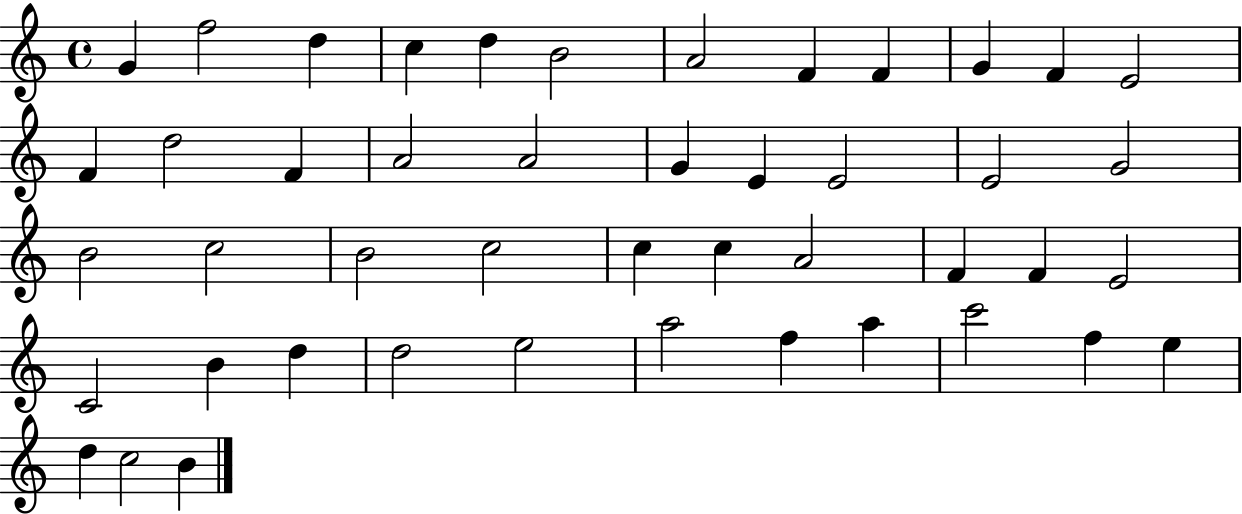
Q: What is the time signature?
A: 4/4